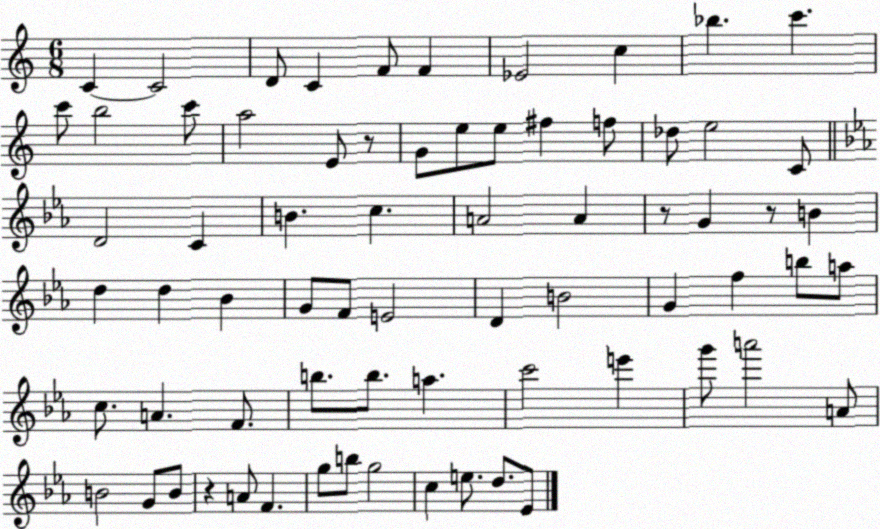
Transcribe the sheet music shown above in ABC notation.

X:1
T:
M:6/8
L:1/8
K:C
C2- C4 | D C2 F F2 | _E4 c2 | _b3 c'3 |
c' b4 c' | a4 E z | G e e ^f2 =f | _d e4 C ||
K:Eb
D4 C2 | =B3 c3 | =A4 =A2 | z G2 z =B2 |
d2 d2 B2 | G F =E4 | D2 =B4 | G2 f2 =b =a |
c3/2 =A3 F3/2 | =b3/2 =b3/2 =a3 | c'4 =e'2 | g' =a'4 =A |
=B4 G =B | z2 =A F3 | g =b g4 | c2 =e3/2 d3/2 _E |]